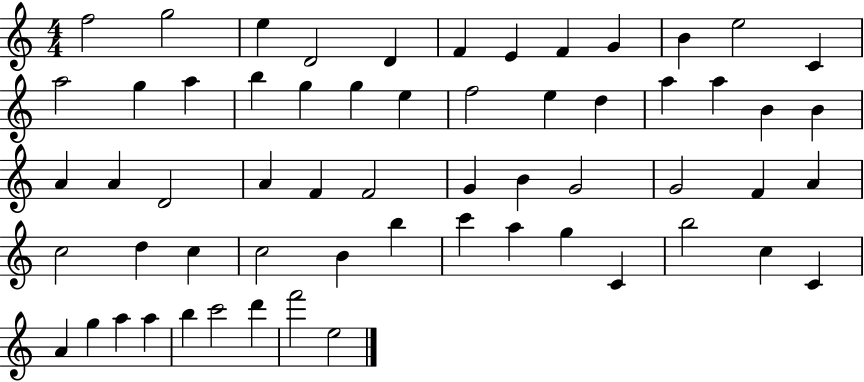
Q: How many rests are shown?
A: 0